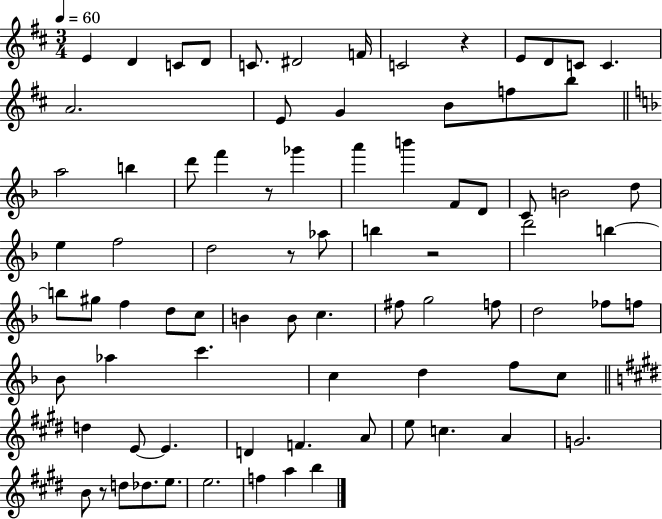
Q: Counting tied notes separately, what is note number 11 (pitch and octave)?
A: C4